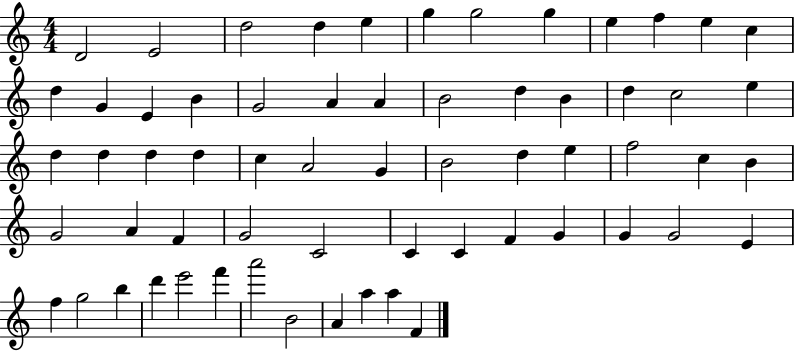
D4/h E4/h D5/h D5/q E5/q G5/q G5/h G5/q E5/q F5/q E5/q C5/q D5/q G4/q E4/q B4/q G4/h A4/q A4/q B4/h D5/q B4/q D5/q C5/h E5/q D5/q D5/q D5/q D5/q C5/q A4/h G4/q B4/h D5/q E5/q F5/h C5/q B4/q G4/h A4/q F4/q G4/h C4/h C4/q C4/q F4/q G4/q G4/q G4/h E4/q F5/q G5/h B5/q D6/q E6/h F6/q A6/h B4/h A4/q A5/q A5/q F4/q